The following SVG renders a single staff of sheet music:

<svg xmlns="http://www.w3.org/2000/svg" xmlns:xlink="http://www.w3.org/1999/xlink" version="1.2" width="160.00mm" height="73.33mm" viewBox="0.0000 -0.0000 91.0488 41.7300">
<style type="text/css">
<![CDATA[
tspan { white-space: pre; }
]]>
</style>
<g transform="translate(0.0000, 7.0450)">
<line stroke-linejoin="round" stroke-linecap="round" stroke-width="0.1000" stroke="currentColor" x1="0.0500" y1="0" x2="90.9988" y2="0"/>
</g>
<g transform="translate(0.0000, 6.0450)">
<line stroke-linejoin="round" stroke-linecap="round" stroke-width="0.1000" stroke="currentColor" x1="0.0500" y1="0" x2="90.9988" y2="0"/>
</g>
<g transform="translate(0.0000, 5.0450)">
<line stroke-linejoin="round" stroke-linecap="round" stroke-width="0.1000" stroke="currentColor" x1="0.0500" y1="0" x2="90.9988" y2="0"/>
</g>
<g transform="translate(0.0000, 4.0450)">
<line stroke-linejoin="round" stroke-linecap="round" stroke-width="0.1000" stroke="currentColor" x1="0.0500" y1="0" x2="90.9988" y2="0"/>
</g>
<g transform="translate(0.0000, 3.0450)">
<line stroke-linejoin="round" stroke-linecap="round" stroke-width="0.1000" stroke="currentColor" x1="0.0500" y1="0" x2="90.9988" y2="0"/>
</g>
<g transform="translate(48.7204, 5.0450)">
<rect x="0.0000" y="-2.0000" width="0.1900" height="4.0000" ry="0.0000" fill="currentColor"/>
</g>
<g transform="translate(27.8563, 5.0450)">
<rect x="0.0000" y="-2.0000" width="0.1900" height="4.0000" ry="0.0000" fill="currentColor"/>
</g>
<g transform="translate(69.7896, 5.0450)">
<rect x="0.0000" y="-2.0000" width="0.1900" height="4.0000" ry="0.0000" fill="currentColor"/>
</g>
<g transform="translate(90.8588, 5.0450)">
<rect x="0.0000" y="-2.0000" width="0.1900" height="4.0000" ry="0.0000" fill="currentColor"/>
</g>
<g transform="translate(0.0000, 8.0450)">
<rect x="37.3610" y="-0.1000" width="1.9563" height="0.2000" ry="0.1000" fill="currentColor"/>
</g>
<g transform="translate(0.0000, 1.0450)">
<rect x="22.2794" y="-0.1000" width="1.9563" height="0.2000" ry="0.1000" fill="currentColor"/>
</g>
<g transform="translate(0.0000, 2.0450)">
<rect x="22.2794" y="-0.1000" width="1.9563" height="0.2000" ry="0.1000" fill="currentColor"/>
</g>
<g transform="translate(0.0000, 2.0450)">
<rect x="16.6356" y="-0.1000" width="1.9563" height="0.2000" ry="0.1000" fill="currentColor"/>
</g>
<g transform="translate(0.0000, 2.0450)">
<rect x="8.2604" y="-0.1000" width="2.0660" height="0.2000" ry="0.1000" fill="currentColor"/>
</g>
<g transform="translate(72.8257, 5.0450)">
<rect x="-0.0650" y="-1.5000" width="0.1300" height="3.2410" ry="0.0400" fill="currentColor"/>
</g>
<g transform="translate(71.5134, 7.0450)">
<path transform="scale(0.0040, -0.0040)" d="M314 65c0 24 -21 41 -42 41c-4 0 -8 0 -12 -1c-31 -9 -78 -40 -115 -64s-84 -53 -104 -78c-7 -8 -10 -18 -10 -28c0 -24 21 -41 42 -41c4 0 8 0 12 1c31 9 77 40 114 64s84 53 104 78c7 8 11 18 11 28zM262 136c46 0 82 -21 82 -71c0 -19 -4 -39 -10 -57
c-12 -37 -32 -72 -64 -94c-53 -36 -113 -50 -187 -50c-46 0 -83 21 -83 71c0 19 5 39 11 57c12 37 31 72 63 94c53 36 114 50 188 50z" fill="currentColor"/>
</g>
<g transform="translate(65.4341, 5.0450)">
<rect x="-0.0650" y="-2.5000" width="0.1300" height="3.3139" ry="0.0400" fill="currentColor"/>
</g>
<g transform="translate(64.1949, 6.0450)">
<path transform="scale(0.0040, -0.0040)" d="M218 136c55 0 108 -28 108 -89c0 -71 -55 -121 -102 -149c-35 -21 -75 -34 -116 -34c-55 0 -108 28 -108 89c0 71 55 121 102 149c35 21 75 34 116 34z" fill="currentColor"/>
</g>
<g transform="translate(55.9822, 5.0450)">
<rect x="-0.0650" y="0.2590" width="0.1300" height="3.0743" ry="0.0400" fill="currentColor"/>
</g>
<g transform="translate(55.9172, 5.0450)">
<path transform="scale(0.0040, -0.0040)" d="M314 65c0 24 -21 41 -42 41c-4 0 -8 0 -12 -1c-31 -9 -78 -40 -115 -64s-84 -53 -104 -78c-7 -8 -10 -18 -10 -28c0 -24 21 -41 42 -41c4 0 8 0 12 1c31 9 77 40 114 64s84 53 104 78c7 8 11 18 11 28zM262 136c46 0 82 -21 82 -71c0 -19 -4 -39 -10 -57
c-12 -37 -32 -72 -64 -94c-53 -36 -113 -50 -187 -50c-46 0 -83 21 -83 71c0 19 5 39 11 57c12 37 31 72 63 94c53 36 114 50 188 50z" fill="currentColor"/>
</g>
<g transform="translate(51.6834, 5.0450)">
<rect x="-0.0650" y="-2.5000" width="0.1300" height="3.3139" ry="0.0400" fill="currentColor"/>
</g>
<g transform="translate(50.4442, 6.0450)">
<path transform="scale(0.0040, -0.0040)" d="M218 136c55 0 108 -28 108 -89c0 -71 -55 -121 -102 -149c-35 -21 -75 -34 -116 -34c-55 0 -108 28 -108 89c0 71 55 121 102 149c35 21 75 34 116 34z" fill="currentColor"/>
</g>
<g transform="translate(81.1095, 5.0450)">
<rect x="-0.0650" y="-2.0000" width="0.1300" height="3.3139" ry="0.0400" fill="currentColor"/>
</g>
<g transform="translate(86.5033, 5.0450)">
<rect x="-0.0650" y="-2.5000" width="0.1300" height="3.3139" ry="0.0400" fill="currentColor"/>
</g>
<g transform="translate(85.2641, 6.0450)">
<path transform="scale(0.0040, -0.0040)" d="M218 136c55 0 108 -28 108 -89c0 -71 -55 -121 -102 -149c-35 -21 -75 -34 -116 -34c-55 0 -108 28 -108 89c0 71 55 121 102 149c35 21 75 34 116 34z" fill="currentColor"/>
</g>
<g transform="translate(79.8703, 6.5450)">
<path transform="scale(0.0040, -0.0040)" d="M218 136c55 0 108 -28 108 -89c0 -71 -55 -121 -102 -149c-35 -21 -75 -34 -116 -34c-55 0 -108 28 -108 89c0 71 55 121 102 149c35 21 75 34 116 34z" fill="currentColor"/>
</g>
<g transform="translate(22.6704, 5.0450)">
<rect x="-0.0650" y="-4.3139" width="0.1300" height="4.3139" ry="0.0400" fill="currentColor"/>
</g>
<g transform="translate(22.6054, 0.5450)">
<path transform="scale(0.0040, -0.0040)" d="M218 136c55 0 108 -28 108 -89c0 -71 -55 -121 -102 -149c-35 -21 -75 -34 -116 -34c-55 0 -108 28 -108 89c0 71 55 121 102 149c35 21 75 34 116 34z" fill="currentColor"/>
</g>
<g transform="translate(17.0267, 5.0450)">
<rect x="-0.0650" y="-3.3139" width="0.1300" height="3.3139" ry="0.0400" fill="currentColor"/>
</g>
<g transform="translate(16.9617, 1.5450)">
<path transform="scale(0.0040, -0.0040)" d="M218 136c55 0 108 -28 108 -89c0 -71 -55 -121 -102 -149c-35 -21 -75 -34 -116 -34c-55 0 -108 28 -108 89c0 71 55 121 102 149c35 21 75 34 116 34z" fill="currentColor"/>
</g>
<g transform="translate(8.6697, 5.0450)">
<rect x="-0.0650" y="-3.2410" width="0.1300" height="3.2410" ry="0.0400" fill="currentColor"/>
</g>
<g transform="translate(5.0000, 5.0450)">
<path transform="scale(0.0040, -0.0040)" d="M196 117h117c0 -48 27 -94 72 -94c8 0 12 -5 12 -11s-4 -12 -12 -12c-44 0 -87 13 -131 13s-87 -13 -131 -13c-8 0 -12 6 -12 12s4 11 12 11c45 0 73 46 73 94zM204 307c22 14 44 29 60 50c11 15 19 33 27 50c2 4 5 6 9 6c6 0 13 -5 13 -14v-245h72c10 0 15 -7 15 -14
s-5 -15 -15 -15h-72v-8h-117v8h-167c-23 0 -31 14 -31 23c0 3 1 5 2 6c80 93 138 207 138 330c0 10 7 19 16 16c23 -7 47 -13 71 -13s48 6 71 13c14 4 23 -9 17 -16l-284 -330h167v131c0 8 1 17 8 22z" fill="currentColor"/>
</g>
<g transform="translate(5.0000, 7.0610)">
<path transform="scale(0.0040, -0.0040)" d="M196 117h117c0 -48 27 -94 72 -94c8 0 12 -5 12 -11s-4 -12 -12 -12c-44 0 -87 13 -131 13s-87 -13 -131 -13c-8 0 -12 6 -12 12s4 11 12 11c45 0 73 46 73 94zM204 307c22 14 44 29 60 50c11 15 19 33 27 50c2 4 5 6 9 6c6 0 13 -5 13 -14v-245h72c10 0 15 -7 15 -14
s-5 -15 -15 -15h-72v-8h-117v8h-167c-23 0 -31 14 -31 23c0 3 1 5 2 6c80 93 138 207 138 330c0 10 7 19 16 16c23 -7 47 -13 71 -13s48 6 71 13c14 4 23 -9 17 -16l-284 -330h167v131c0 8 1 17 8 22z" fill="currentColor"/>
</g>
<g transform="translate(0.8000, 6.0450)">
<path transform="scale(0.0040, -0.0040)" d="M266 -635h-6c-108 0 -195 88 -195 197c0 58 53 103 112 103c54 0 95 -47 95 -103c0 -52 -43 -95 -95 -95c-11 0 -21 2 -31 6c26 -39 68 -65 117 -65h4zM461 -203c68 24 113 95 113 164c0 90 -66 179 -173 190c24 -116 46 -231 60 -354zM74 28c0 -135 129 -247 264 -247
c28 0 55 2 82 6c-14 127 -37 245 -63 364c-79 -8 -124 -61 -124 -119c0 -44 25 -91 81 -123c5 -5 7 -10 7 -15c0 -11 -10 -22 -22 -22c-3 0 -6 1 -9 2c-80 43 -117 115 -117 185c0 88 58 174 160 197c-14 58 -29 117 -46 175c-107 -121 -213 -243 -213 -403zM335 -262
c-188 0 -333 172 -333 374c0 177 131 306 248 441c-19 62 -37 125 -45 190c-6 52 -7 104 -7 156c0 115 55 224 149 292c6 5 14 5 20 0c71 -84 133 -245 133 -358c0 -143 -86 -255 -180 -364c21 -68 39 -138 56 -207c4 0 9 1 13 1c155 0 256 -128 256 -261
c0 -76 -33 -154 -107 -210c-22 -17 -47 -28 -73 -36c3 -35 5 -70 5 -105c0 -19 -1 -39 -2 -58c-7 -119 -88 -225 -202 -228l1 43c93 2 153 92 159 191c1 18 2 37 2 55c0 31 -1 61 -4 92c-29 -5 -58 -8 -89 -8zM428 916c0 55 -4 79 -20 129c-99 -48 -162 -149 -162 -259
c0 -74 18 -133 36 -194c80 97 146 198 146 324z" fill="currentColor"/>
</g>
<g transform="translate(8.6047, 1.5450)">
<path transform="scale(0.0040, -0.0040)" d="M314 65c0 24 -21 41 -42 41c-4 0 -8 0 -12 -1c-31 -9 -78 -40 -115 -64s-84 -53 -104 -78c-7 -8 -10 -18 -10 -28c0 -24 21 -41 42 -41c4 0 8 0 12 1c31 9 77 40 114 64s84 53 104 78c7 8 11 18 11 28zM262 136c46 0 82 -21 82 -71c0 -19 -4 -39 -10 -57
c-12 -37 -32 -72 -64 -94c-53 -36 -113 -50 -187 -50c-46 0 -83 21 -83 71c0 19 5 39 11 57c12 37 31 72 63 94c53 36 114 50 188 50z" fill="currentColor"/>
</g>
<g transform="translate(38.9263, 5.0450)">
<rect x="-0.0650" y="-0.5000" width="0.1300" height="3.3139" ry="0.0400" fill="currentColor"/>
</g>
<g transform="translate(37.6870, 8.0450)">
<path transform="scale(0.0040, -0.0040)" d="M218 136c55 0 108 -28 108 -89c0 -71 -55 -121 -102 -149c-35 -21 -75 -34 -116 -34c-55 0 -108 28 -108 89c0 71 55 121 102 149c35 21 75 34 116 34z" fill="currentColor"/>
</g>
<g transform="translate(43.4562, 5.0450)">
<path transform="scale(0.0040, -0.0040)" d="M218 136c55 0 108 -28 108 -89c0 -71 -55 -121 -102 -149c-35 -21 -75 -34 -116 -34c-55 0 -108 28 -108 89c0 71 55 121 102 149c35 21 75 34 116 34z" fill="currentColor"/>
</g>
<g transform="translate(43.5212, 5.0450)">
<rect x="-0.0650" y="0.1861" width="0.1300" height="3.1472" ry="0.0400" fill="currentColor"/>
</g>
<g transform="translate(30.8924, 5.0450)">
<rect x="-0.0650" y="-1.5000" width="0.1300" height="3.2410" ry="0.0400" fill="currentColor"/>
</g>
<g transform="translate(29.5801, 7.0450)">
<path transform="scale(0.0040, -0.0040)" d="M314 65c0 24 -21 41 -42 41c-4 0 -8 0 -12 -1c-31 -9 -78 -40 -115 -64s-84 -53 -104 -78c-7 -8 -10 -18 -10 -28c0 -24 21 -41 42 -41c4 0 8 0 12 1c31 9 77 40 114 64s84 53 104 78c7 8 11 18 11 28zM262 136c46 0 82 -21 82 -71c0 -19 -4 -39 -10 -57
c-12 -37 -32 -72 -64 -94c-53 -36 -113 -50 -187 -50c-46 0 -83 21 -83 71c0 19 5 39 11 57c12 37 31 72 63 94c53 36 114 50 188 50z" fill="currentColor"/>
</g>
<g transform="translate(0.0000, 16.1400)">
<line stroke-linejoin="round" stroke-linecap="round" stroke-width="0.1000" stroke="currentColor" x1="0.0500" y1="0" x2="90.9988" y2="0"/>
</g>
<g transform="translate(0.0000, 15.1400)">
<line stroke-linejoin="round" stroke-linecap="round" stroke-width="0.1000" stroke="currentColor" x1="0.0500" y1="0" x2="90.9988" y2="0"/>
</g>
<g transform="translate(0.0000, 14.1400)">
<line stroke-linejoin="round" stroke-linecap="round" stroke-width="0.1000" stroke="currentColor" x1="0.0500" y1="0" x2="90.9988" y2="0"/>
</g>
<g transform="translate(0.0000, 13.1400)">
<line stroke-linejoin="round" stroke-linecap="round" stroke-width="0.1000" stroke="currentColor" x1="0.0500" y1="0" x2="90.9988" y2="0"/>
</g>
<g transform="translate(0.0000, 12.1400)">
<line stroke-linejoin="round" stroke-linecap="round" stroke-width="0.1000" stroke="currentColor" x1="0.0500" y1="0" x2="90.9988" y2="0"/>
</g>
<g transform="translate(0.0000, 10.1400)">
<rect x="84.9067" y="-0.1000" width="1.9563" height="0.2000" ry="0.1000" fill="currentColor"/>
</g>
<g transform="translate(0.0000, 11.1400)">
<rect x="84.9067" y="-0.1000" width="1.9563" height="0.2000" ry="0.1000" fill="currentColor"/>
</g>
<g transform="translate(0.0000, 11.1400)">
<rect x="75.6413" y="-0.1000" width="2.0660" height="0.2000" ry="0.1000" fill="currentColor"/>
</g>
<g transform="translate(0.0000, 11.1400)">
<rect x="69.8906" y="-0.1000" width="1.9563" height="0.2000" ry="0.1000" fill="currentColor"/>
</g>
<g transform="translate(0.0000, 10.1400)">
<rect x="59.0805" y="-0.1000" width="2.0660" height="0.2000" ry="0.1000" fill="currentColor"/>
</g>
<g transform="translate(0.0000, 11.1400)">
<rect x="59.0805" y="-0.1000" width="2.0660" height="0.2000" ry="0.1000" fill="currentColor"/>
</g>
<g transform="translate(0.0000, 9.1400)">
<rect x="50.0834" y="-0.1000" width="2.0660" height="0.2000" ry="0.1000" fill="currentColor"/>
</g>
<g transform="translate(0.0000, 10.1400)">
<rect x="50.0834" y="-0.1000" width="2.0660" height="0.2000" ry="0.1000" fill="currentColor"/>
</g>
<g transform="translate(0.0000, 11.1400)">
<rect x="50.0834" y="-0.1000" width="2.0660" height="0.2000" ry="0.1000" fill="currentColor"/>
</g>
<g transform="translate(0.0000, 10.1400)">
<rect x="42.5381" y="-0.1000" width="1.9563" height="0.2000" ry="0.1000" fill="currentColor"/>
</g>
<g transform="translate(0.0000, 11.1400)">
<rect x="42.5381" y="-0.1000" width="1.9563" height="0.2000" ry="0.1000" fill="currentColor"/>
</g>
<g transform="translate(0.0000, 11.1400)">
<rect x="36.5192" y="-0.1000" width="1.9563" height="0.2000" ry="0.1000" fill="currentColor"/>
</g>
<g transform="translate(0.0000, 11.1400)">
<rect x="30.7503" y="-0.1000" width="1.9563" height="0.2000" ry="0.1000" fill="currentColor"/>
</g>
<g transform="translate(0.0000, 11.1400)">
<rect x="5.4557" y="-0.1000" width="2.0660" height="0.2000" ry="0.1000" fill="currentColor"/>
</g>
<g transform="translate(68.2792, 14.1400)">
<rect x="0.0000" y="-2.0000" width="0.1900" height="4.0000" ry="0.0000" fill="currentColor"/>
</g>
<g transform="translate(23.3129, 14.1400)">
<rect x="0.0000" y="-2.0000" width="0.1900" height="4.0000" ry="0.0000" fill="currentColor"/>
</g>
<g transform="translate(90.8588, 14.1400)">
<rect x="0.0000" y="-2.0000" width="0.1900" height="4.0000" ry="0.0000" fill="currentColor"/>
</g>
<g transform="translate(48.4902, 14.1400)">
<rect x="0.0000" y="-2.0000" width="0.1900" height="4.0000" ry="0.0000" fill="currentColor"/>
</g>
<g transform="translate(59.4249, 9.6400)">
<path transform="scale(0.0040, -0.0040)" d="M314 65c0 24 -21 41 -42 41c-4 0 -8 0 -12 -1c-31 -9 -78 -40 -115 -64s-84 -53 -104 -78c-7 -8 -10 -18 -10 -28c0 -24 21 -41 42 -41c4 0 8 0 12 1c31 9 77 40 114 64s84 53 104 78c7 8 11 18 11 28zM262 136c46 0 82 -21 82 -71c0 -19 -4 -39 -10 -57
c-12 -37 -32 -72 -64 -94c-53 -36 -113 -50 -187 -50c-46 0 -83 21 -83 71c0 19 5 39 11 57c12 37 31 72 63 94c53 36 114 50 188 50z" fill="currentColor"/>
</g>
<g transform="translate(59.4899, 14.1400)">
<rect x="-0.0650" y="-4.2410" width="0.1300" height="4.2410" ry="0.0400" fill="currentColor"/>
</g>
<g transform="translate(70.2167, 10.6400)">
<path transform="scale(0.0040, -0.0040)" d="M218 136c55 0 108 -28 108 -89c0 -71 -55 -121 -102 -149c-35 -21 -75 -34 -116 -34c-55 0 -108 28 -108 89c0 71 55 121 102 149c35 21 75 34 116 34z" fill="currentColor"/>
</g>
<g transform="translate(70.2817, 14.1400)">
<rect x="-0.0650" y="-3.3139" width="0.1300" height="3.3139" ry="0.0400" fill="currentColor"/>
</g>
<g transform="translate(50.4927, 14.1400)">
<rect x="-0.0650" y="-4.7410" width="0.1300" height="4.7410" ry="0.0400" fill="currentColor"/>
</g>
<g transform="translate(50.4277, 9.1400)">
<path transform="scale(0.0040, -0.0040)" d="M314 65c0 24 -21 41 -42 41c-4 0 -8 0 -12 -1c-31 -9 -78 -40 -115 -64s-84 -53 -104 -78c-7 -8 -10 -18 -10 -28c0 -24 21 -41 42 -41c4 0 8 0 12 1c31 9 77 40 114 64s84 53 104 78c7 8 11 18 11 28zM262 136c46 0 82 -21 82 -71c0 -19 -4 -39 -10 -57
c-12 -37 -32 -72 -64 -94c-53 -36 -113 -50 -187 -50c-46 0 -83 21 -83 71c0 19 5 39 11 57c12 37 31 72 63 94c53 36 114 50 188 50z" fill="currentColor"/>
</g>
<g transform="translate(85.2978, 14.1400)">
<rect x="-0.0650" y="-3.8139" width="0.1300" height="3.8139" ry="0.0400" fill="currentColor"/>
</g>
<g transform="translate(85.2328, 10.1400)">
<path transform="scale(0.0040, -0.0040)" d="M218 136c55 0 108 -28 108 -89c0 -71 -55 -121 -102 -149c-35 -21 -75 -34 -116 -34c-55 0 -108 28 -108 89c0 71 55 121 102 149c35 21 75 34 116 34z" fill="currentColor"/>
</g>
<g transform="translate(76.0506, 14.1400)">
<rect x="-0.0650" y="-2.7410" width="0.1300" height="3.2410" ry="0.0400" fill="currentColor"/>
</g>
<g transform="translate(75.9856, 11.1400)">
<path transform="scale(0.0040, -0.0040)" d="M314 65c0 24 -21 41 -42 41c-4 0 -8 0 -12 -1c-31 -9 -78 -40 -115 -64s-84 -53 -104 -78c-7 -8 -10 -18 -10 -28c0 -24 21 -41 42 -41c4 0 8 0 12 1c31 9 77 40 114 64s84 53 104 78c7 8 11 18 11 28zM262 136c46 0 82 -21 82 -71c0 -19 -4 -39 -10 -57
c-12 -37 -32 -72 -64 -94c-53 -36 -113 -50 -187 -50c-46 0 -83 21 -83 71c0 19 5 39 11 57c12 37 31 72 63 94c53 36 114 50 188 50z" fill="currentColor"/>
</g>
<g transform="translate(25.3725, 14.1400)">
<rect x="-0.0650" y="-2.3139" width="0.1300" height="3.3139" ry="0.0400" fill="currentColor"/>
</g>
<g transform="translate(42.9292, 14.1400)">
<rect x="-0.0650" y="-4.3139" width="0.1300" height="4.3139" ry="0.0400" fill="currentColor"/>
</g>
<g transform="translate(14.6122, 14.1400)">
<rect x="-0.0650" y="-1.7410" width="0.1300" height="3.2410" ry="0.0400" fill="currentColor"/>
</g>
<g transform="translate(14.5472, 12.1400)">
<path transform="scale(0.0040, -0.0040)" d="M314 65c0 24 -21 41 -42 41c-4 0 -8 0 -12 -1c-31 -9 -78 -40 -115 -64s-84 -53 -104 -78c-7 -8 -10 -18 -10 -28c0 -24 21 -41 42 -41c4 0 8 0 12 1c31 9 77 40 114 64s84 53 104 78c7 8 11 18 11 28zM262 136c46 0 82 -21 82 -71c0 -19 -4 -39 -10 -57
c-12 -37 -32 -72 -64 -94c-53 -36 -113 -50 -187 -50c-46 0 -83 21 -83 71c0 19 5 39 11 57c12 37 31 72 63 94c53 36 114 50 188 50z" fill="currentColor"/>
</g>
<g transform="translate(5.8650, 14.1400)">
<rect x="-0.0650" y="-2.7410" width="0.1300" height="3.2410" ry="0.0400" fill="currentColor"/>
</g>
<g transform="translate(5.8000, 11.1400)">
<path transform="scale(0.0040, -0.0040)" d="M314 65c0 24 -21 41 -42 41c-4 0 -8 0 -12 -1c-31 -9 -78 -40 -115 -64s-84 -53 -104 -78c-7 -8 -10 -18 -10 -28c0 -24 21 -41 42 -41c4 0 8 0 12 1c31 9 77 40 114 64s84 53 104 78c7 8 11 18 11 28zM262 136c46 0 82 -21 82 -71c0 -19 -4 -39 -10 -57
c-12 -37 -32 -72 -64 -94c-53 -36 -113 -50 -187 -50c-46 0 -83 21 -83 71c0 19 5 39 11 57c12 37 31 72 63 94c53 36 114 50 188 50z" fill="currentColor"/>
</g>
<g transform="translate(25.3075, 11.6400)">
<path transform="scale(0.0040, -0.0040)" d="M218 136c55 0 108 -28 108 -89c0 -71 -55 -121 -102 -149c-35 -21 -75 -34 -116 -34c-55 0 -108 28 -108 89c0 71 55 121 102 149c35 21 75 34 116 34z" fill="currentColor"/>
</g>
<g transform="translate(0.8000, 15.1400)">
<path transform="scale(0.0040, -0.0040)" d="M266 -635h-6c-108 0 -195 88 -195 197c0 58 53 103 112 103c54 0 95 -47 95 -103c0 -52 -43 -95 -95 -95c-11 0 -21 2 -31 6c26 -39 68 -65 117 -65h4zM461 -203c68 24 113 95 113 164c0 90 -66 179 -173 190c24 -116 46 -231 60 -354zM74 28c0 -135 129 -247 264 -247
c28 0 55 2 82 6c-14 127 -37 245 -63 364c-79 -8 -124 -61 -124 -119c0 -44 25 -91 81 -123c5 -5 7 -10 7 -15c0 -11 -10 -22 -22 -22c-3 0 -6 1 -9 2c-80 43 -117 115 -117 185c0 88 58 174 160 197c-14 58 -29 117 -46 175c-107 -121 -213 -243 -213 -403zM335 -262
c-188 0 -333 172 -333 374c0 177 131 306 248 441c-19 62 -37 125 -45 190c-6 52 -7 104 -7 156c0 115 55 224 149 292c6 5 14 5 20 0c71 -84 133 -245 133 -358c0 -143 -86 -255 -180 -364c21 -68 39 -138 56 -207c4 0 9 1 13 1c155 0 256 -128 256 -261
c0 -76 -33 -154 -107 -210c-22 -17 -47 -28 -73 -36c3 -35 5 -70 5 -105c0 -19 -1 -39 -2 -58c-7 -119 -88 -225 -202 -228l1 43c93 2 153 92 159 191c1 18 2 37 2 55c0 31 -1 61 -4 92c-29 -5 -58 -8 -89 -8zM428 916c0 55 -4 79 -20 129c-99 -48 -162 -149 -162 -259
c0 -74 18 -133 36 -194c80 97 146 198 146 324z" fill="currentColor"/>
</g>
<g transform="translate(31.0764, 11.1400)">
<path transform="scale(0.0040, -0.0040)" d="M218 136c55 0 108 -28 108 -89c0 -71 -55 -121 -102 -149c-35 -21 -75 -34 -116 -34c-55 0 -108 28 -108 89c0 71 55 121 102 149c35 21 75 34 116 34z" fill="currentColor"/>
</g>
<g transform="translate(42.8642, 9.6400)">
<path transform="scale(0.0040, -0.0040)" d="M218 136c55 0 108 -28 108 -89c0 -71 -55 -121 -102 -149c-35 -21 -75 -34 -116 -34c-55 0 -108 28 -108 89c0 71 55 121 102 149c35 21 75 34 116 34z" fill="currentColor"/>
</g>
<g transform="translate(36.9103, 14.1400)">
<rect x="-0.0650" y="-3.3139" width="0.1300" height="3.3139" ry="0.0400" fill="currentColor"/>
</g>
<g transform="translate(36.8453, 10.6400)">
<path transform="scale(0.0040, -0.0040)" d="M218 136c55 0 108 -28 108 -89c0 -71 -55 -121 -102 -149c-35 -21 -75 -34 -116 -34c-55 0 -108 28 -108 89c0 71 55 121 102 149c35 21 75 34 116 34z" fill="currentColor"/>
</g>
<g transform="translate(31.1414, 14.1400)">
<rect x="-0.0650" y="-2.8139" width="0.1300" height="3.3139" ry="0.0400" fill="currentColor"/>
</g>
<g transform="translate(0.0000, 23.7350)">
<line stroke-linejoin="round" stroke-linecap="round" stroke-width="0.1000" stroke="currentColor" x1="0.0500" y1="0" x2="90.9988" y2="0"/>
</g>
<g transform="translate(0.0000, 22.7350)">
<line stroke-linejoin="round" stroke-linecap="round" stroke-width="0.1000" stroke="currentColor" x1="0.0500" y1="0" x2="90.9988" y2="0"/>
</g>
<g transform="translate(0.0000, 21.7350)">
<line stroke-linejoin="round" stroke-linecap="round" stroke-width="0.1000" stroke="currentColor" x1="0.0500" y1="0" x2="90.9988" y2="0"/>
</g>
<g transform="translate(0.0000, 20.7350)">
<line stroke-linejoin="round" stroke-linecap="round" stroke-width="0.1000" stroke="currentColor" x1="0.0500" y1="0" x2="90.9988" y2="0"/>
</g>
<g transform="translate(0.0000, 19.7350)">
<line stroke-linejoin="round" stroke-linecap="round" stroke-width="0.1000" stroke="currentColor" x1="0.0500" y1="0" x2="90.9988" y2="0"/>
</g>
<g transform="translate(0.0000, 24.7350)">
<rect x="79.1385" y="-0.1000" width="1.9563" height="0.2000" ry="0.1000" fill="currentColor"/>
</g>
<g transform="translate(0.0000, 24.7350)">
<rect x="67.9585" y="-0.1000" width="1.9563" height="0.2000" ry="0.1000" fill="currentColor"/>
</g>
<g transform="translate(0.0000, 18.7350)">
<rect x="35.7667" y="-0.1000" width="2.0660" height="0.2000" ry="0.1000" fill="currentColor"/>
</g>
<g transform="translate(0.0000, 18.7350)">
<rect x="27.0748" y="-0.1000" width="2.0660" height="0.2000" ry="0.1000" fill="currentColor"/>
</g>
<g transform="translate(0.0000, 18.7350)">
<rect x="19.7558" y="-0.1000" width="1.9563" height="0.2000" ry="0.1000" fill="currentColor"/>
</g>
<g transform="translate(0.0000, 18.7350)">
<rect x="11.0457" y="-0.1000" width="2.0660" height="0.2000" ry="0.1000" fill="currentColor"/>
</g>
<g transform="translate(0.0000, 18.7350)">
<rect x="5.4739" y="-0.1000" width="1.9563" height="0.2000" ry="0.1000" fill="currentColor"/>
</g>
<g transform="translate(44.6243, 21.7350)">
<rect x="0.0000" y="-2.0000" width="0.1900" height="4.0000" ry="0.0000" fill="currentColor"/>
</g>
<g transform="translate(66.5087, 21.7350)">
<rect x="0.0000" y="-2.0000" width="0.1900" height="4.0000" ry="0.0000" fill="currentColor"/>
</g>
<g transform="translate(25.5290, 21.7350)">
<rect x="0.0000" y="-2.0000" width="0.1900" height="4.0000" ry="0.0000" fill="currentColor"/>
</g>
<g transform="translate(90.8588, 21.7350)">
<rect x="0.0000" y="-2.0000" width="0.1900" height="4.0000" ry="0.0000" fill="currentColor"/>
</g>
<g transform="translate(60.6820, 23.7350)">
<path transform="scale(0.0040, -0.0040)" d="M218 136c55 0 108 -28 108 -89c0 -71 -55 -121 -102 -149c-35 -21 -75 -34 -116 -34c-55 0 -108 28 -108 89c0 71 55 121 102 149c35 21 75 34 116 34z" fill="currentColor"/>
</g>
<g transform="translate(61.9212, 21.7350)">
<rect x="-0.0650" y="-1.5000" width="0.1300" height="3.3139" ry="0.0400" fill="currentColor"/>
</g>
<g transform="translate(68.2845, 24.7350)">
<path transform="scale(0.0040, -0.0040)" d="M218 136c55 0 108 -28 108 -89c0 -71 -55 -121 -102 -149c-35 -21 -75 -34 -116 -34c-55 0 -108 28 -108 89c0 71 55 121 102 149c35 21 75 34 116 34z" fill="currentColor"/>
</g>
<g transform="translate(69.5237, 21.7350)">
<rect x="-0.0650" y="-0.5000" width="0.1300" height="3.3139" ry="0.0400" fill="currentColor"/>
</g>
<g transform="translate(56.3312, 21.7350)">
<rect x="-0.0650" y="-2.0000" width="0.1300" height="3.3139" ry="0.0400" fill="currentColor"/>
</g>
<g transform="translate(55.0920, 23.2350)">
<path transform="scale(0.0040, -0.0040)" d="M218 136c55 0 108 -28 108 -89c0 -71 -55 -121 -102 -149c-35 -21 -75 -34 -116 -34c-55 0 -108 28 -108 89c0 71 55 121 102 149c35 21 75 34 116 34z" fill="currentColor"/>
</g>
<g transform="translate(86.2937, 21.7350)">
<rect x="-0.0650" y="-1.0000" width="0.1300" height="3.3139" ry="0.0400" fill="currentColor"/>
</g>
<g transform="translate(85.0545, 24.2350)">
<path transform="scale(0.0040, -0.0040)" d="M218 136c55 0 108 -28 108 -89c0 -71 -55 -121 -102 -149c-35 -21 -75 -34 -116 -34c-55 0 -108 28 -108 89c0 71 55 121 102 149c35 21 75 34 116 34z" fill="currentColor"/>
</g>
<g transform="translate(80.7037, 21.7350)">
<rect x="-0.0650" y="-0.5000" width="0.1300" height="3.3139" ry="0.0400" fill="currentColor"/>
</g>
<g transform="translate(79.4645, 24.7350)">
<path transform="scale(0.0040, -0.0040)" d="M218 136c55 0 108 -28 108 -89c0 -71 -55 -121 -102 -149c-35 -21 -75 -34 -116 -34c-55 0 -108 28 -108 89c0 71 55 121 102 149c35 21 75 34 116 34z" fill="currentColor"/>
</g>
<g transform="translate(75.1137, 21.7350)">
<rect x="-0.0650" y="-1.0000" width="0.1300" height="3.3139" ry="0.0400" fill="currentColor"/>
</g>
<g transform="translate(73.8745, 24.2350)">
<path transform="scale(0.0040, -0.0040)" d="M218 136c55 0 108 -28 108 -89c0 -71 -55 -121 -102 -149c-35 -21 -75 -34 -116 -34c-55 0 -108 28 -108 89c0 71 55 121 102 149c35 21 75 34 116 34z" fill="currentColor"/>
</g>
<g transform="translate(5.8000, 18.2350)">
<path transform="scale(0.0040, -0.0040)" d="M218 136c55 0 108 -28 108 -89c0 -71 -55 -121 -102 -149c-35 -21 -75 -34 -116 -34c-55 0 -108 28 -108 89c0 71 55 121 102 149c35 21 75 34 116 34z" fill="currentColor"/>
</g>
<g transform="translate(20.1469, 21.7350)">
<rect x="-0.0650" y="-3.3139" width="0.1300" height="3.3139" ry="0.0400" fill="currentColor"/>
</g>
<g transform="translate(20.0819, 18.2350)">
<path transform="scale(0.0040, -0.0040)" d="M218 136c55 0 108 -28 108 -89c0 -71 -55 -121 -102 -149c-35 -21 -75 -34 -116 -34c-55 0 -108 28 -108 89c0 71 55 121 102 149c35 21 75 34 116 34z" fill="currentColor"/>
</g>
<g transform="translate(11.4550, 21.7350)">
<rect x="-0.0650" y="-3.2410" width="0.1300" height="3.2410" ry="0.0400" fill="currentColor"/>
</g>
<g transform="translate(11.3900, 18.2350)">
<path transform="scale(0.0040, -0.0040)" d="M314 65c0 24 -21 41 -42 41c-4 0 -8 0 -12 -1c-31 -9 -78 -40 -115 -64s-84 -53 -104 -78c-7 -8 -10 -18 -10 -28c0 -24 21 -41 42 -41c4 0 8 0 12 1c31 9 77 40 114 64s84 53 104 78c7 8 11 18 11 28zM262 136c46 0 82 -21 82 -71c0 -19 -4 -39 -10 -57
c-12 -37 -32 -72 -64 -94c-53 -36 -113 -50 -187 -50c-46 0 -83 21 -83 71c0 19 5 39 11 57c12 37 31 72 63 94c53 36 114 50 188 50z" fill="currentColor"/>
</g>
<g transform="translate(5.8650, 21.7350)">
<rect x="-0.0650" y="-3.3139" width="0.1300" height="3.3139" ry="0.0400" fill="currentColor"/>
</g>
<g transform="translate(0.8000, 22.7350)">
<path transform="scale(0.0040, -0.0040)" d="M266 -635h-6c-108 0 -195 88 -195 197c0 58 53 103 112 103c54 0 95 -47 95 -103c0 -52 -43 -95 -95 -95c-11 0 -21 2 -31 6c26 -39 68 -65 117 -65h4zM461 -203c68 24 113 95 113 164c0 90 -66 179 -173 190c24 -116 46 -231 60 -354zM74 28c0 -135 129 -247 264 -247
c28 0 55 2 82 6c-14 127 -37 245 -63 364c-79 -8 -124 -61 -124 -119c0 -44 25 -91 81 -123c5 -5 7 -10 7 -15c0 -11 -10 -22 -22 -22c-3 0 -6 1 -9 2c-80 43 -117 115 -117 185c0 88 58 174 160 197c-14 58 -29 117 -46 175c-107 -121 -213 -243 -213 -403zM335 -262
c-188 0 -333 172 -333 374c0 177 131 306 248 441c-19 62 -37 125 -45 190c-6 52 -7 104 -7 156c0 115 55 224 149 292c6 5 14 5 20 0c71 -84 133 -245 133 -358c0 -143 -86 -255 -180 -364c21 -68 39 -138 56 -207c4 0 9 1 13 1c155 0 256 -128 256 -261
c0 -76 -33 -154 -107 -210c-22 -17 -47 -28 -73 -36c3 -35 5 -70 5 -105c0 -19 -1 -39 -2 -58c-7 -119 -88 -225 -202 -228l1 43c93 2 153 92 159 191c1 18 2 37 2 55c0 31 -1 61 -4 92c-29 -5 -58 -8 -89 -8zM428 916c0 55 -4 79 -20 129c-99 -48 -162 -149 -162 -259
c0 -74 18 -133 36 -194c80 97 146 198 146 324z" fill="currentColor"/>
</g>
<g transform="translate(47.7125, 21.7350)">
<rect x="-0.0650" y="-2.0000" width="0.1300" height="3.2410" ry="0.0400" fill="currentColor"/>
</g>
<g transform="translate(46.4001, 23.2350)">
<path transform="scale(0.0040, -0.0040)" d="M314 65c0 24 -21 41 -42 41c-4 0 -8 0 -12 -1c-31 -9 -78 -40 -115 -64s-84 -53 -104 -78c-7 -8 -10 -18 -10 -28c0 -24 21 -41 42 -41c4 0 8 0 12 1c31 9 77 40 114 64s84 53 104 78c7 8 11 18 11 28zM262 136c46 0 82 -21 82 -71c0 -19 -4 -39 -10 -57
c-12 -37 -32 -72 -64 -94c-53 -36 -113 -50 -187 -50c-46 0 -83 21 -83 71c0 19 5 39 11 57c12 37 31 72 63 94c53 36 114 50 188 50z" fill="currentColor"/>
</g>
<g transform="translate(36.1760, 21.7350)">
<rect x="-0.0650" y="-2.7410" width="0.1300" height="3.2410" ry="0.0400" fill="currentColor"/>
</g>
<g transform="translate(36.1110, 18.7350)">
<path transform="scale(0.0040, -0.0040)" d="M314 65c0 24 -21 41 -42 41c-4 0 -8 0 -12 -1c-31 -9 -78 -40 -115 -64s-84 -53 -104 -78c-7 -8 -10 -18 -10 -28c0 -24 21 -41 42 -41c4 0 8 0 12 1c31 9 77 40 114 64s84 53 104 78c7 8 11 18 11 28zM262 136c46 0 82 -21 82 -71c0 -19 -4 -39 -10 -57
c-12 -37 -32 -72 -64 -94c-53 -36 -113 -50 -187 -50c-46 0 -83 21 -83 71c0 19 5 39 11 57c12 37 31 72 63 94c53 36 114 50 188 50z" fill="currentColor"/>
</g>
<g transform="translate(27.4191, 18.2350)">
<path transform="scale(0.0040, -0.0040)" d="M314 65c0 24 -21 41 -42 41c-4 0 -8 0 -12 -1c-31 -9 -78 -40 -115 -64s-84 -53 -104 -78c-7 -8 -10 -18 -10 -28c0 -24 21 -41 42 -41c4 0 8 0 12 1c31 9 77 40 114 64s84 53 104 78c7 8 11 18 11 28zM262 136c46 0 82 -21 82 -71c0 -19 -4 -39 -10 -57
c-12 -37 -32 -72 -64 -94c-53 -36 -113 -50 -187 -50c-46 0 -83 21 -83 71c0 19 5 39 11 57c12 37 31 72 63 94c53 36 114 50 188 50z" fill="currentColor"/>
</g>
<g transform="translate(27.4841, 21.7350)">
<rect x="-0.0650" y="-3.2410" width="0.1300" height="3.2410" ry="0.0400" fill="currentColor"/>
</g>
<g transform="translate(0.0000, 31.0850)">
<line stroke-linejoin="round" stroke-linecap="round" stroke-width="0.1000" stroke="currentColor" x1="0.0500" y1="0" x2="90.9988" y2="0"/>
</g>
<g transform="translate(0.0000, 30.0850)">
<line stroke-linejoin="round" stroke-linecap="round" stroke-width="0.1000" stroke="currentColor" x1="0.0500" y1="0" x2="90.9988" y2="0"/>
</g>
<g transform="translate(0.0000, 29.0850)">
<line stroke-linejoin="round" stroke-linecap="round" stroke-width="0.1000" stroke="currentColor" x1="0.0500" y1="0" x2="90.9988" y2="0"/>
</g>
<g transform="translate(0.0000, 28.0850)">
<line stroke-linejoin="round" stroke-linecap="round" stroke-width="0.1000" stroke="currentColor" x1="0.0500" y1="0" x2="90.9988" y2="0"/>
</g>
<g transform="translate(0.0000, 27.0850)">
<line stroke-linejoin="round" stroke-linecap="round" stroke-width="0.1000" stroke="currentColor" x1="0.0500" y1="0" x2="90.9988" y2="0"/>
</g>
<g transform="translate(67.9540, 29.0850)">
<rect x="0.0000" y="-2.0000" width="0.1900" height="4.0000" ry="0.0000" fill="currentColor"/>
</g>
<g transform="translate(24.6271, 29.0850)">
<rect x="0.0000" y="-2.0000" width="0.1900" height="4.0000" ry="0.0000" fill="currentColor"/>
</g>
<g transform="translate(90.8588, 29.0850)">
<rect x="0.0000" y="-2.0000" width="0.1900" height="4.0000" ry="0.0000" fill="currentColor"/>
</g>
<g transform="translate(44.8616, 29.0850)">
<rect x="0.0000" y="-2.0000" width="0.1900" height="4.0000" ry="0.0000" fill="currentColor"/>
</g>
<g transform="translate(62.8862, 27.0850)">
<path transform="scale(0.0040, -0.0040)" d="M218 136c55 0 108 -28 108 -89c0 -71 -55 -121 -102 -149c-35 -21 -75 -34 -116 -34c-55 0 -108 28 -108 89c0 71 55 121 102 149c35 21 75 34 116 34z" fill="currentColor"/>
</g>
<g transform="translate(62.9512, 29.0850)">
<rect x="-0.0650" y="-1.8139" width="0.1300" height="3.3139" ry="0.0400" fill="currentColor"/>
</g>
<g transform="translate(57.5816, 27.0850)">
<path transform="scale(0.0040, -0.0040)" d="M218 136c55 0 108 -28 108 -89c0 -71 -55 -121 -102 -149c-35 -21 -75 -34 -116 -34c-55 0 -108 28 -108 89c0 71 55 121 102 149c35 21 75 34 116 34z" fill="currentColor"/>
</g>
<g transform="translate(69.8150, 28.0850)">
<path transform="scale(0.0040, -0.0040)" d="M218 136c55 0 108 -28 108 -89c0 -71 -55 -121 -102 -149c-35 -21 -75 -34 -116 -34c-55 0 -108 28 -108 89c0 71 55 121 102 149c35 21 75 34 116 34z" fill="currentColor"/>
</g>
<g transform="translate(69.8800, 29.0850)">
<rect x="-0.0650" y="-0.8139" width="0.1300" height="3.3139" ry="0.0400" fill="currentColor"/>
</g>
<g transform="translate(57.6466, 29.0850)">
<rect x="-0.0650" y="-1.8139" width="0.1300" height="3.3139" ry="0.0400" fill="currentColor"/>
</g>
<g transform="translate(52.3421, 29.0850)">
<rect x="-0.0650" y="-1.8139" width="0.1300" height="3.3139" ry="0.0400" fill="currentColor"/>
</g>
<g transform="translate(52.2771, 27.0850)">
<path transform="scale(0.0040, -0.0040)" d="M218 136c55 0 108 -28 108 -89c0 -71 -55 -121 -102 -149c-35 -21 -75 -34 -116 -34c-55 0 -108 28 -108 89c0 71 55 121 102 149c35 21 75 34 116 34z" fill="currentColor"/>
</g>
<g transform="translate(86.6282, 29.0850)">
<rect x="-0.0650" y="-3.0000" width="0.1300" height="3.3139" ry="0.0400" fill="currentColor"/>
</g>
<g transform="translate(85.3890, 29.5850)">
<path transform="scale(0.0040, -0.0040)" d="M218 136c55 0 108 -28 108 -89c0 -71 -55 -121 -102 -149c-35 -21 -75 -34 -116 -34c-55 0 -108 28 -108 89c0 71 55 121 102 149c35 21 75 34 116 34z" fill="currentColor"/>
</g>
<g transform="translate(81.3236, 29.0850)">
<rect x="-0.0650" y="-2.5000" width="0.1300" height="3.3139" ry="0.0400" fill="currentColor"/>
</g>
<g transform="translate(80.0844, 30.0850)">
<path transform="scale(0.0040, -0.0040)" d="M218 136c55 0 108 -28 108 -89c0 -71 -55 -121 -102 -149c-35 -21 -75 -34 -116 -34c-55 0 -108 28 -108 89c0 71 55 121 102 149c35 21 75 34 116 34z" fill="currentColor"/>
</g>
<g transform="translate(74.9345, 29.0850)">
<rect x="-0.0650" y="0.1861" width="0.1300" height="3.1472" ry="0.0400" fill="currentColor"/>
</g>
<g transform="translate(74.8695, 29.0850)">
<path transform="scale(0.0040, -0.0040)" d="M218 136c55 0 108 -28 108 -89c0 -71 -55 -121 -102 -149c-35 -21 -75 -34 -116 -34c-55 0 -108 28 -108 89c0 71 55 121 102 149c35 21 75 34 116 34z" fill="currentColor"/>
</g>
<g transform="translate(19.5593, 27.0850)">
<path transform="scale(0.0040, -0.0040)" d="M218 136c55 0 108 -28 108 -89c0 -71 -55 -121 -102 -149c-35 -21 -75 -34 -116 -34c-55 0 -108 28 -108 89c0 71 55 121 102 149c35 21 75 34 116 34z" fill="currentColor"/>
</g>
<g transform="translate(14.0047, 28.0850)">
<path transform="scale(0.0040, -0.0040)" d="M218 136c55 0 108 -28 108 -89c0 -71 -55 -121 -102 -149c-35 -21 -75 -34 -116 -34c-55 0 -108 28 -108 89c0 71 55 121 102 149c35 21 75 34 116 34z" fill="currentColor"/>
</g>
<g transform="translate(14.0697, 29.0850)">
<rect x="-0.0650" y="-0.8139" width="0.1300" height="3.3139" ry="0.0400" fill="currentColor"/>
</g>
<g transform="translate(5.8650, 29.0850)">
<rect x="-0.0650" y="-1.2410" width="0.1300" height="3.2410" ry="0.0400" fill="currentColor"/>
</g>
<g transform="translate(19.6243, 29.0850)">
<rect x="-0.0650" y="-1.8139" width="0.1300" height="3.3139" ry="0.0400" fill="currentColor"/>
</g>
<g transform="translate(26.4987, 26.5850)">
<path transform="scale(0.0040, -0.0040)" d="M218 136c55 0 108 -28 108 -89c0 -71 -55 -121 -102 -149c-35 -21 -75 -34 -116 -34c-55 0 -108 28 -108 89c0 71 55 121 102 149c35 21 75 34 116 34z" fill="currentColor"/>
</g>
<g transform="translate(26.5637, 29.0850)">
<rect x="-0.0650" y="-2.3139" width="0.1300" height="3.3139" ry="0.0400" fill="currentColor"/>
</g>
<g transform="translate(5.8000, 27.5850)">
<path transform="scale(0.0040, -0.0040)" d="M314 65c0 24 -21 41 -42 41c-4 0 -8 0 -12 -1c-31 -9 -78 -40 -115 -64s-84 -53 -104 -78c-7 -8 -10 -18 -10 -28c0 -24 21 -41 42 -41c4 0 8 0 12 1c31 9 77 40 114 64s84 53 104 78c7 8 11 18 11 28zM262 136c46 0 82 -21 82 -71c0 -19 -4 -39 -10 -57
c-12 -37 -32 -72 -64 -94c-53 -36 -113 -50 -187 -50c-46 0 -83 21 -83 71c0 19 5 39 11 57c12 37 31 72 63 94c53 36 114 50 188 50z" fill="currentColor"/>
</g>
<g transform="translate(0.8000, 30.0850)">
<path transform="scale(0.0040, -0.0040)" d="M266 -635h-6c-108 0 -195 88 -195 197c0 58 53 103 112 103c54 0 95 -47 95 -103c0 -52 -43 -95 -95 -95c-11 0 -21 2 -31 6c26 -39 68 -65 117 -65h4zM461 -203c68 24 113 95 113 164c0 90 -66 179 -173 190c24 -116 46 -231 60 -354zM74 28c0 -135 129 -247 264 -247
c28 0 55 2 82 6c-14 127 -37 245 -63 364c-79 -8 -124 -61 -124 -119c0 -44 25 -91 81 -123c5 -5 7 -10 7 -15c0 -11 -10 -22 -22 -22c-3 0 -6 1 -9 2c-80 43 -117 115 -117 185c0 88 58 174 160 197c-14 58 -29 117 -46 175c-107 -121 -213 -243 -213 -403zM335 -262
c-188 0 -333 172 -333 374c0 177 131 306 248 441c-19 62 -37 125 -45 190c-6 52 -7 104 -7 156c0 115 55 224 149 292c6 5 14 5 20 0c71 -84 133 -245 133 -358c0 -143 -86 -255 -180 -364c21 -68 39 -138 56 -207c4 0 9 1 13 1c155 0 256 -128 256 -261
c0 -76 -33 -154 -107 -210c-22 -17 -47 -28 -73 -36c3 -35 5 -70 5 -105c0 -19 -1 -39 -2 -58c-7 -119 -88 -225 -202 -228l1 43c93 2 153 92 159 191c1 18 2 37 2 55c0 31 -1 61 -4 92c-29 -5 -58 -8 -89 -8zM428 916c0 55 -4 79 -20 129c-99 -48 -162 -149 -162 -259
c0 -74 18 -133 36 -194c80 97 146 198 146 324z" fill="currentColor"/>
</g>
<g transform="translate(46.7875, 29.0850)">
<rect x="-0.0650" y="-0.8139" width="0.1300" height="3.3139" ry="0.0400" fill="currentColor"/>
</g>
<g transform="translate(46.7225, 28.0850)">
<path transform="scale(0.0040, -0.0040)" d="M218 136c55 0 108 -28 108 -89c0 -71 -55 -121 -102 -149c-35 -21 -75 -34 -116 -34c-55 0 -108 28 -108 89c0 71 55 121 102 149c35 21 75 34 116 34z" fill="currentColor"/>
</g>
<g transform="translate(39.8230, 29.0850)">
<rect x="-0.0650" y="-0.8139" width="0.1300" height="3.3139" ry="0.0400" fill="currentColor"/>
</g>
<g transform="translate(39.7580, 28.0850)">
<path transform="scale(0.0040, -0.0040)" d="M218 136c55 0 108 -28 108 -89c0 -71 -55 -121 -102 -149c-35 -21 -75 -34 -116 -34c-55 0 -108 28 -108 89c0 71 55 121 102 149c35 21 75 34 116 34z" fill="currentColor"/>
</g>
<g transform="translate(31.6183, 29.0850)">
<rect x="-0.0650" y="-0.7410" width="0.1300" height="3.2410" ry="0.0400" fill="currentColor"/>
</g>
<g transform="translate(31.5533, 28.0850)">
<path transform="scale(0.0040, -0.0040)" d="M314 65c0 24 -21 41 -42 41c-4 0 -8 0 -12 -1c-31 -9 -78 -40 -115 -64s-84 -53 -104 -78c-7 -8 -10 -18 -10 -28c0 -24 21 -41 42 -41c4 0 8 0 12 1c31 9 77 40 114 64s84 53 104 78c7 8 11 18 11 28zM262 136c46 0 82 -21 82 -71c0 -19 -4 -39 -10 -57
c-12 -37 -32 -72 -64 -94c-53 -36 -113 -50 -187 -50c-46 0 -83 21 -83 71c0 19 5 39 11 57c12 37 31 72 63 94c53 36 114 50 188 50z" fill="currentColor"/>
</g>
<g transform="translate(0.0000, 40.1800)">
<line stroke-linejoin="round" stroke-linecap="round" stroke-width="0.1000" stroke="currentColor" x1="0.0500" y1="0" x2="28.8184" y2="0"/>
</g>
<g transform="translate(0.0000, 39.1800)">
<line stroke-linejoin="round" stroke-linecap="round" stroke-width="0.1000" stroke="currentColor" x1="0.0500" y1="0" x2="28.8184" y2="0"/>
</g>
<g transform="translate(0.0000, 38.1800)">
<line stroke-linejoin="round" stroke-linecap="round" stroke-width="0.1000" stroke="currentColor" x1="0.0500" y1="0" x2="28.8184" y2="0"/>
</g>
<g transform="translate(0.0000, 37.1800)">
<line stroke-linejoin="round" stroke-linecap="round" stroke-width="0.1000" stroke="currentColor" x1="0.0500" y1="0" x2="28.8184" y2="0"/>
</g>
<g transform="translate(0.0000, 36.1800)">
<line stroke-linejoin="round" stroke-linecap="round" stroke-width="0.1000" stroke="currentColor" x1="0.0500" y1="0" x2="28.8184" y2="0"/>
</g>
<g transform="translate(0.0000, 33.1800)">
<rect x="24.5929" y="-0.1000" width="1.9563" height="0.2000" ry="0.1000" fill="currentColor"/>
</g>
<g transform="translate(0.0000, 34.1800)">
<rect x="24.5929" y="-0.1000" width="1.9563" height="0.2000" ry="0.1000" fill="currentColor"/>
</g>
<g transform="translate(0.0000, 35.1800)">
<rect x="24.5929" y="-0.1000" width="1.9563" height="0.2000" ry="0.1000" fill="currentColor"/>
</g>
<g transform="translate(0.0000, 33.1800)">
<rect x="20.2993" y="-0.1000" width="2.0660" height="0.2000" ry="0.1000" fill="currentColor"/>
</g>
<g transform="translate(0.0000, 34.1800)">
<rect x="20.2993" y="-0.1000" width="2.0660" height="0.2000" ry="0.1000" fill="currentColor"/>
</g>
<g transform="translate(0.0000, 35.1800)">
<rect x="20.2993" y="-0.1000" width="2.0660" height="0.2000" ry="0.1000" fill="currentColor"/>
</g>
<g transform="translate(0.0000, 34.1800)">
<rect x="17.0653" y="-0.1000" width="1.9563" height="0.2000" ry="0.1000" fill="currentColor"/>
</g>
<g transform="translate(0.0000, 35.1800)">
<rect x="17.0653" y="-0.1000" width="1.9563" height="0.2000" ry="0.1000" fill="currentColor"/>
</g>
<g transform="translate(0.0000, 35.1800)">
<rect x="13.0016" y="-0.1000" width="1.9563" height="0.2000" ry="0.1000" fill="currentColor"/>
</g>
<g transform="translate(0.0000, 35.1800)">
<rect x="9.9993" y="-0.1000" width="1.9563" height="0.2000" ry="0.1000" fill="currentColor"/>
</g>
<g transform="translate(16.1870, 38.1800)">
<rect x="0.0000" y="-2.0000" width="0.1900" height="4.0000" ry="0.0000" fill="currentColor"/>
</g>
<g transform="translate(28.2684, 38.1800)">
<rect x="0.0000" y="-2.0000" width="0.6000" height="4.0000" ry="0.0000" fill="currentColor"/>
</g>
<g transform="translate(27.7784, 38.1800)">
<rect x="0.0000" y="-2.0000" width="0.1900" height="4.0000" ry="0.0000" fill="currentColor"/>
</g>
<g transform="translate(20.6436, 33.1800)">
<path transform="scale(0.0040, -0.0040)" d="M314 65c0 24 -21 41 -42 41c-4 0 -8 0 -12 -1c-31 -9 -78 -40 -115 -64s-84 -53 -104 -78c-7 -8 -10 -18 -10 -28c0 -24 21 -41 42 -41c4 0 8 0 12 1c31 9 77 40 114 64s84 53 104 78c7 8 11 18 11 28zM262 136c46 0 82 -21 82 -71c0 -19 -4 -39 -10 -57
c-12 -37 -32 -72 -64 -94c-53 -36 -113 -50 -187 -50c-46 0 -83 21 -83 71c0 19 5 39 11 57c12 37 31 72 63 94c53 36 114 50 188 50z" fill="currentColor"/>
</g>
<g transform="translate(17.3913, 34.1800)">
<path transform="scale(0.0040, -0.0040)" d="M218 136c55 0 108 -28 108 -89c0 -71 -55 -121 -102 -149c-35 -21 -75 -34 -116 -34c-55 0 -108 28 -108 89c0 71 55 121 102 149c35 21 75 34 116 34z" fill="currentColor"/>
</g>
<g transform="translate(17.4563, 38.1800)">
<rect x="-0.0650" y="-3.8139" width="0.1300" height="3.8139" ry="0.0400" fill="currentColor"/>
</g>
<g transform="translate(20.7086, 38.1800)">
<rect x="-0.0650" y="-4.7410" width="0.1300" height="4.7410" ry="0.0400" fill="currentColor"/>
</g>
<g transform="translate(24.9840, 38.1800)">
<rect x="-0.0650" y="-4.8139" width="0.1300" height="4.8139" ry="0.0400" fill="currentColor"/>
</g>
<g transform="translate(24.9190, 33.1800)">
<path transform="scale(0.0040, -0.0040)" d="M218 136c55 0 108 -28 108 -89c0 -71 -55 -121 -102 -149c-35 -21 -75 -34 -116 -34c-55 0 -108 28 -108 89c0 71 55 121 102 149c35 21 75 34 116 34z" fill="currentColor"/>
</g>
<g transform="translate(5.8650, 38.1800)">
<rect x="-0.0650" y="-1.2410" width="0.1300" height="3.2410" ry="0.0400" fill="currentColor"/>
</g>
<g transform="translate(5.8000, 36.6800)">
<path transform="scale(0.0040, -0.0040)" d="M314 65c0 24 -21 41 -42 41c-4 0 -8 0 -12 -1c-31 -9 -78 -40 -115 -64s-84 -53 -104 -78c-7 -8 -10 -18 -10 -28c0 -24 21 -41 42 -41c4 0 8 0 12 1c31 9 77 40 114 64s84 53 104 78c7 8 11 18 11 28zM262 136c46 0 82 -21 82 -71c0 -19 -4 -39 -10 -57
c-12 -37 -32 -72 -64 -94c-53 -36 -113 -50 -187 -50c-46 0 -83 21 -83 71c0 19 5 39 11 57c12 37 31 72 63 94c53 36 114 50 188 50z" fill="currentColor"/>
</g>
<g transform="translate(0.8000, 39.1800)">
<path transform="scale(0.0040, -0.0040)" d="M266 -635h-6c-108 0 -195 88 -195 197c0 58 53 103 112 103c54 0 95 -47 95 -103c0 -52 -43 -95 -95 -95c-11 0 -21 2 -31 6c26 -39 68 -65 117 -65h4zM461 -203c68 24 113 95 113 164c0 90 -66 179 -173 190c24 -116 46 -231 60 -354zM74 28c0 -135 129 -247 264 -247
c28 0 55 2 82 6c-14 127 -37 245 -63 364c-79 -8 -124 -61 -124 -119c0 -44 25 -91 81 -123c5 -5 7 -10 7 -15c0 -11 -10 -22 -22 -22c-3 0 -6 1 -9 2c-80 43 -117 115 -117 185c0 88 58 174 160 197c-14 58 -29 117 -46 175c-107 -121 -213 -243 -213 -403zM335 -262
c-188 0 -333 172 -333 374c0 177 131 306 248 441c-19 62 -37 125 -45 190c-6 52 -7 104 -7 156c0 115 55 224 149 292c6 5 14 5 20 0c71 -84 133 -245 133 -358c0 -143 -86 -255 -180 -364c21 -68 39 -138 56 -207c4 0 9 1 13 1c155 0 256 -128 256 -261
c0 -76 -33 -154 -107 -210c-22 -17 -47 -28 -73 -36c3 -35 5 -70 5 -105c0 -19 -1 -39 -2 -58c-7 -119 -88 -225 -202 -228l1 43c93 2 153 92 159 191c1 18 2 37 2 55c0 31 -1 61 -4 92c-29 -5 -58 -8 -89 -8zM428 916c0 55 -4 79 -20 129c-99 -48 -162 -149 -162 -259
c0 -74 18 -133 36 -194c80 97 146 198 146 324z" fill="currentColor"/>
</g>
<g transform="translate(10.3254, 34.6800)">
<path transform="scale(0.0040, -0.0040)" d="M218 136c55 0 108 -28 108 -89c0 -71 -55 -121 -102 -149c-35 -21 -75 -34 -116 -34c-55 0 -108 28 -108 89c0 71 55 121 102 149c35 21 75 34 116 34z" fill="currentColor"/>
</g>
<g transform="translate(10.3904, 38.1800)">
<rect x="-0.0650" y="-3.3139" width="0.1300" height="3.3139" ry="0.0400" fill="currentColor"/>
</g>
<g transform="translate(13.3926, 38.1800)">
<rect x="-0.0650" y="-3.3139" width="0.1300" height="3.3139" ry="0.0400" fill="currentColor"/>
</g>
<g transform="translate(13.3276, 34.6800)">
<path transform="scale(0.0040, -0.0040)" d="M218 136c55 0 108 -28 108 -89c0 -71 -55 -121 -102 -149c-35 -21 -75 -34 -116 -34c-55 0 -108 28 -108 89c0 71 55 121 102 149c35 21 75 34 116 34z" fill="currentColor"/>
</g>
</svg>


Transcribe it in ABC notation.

X:1
T:
M:4/4
L:1/8
K:C
b4 b2 d'2 | E4 C2 B2 | G2 B4 G2 | E4 F2 G2 |
a4 f4 | g2 a2 b2 d'2 | e'4 d'4 | b2 a4 c'2 |
b2 b4 b2 | b4 a4 | F4 F2 E2 | C2 D2 C2 D2 |
e4 d2 f2 | g2 d4 d2 | d2 f2 f2 f2 | d2 B2 G2 A2 |
e4 b2 b2 | c'2 e'4 e'2 |]